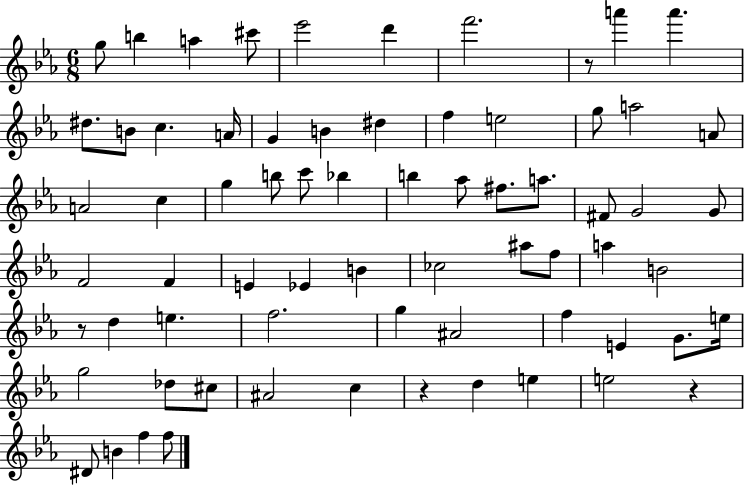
X:1
T:
M:6/8
L:1/8
K:Eb
g =b2 =a2 ^c' | e'4 d'2 | f'6 | z =a'2 =a'3 |
^d3/2 =B c3 =A/2 | G2 =B2 ^d2 | f2 =e4 | g =a4 =A |
=A4 c2 | g2 =b c' _b2 | =b2 a ^f3/2 =a3/2 | ^F G4 G |
F4 F2 | =E2 _E2 =B2 | _c4 ^a f | =a2 =B4 |
z d2 =e3 | f6 | g2 ^A4 | f2 =E2 G3/2 =e/2 |
g4 _d ^c | ^A4 c2 | z2 d2 =e2 | =e4 z2 |
^D =B2 f2 f |]